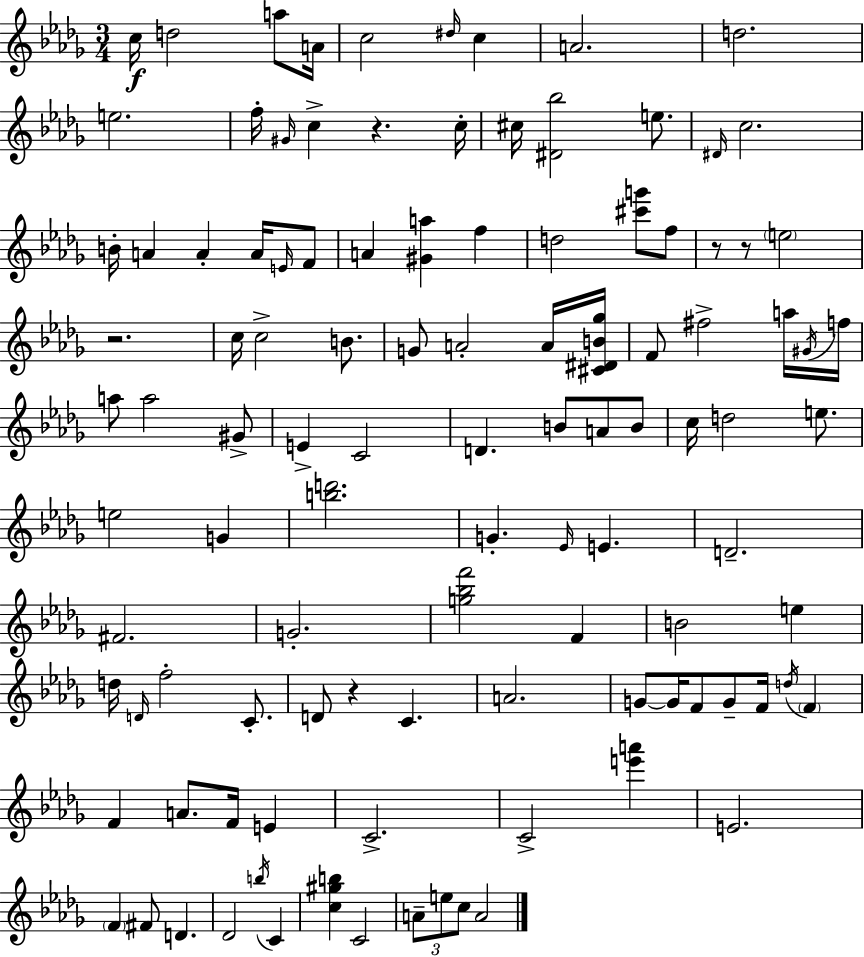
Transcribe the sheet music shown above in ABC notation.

X:1
T:
M:3/4
L:1/8
K:Bbm
!f!c/2 =d4 =a =A/2 | c4 {^d/2} c2 | =A6 | =d6 |
=e6 | .f/2 {^G/2} !accent!c2 z3 .c/2 | ^c/2 [^Db]4 =e3/2 | {^D/2} c6 |
.=B/2 =A2 .=A2 =A/2 {=E/2} F | =A2 [^G=a]2 f2 | =d4 [^c'=g'] f | z z =e4 |
z6 | c/2 !accent!c4 =B3/2 | =G .=A4 =A/2 [^C^D=B_g]/2 | F !accent!^f4 =a/2 {/^G/2} =f/2 |
=a =a4 !accent!^G | !accent!=E2 C4 | =D3 =B =A =B | c/2 =d4 =e3/2 |
=e4 =G2 | [=b=d']6 | .=G3 {E/2} =E3 | !tenuto!=D6 |
^F6 | .=G6 | [=gbf']4 F2 | =B4 =e2 |
=d/2 {=D/2} .f4 .C3/2 | =D z2 C3 | =A6 | =G- =G/2 F !tenuto!=G F/2 {/=d/2} F2 |
F2 =A3/2 F/2 =E2 | !accent!C6 | !accent!C4 [=e'=a']2 | =E6 |
F2 ^F =D3 | D4 {/=b/2} C2 | [c^g=b]2 C4 | (3!tenuto!=A =e c =A4 |]